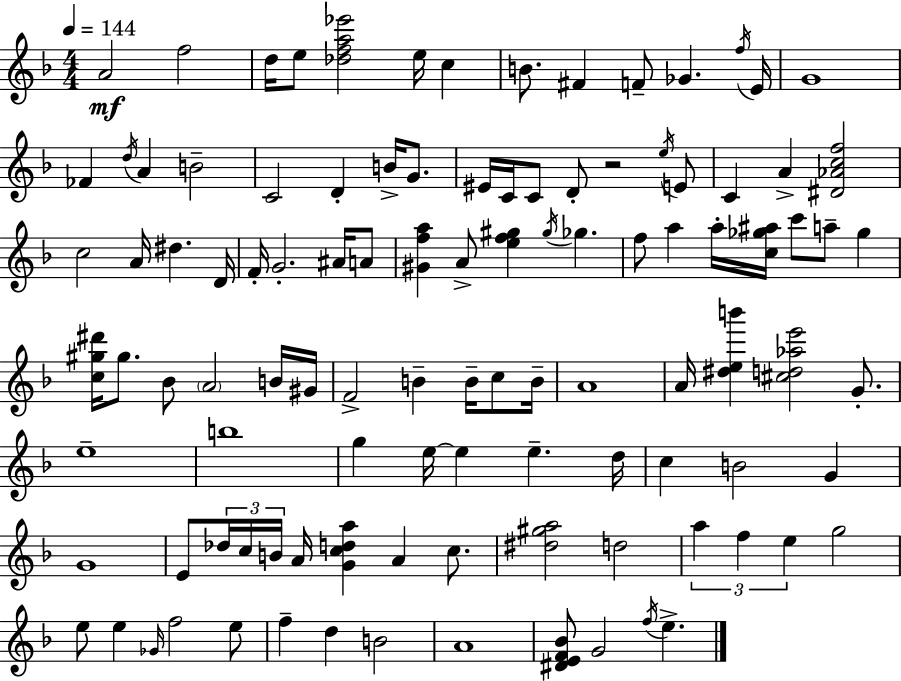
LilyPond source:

{
  \clef treble
  \numericTimeSignature
  \time 4/4
  \key f \major
  \tempo 4 = 144
  a'2\mf f''2 | d''16 e''8 <des'' f'' a'' ees'''>2 e''16 c''4 | b'8. fis'4 f'8-- ges'4. \acciaccatura { f''16 } e'16 | g'1 | \break fes'4 \acciaccatura { d''16 } a'4 b'2-- | c'2 d'4-. b'16-> g'8. | eis'16 c'16 c'8 d'8-. r2 \acciaccatura { e''16 } e'8 | c'4 a'4-> <dis' aes' c'' f''>2 | \break c''2 a'16 dis''4. d'16 | f'16-. g'2.-. ais'16 a'8 | <gis' f'' a''>4 a'8-> <e'' f'' gis''>4 \acciaccatura { gis''16 } ges''4. | f''8 a''4 a''16-. <c'' ges'' ais''>16 c'''8 a''8-- ges''4 | \break <c'' gis'' dis'''>16 gis''8. bes'8 \parenthesize a'2 b'16 gis'16 | f'2-> b'4-- b'16-- c''8 b'16-- | a'1 | a'16 <dis'' e'' b'''>4 <cis'' d'' aes'' e'''>2 g'8.-. | \break e''1-- | b''1 | g''4 e''16~ e''4 e''4.-- d''16 | c''4 b'2 g'4 | \break g'1 | e'8 \tuplet 3/2 { des''16 c''16 b'16 } a'16 <g' c'' d'' a''>4 a'4 c''8. | <dis'' gis'' a''>2 d''2 | \tuplet 3/2 { a''4 f''4 e''4 } g''2 | \break e''8 e''4 \grace { ges'16 } f''2 e''8 | f''4-- d''4 b'2 | a'1 | <dis' e' f' bes'>8 g'2 \acciaccatura { f''16 } e''4.-> | \break \bar "|."
}